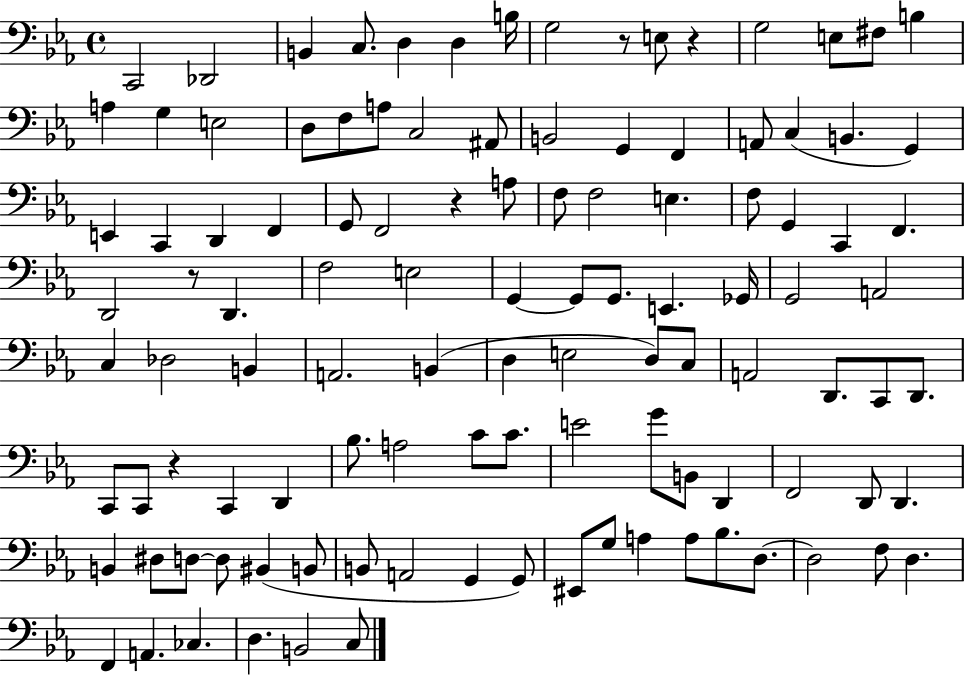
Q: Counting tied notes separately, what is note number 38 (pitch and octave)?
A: E3